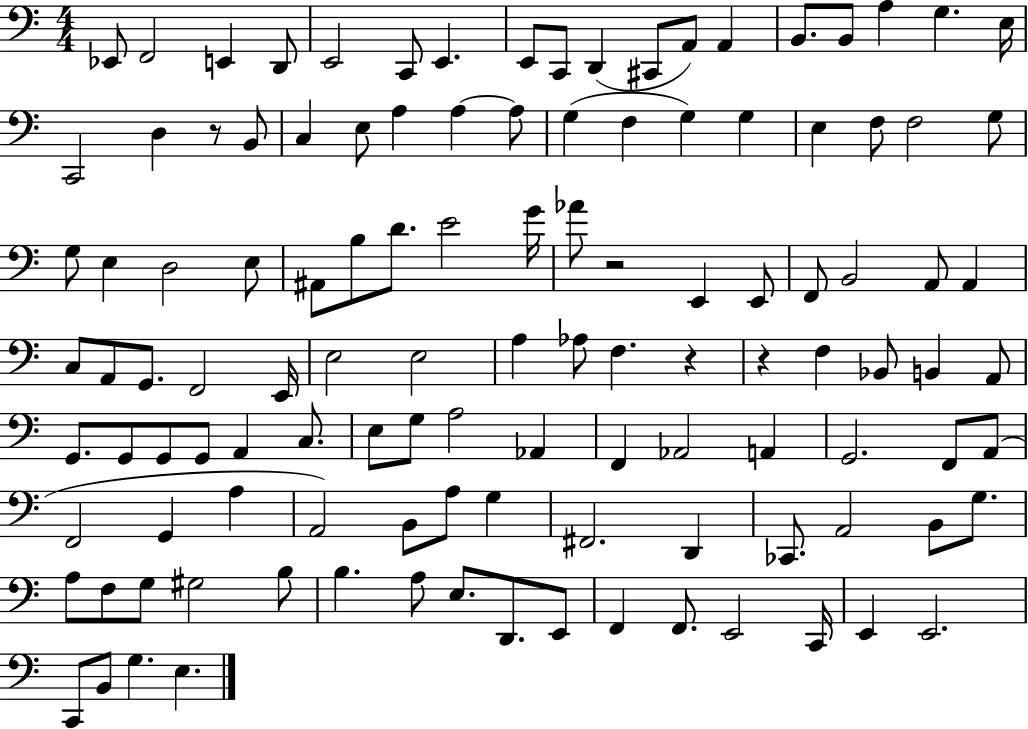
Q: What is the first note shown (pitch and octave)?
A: Eb2